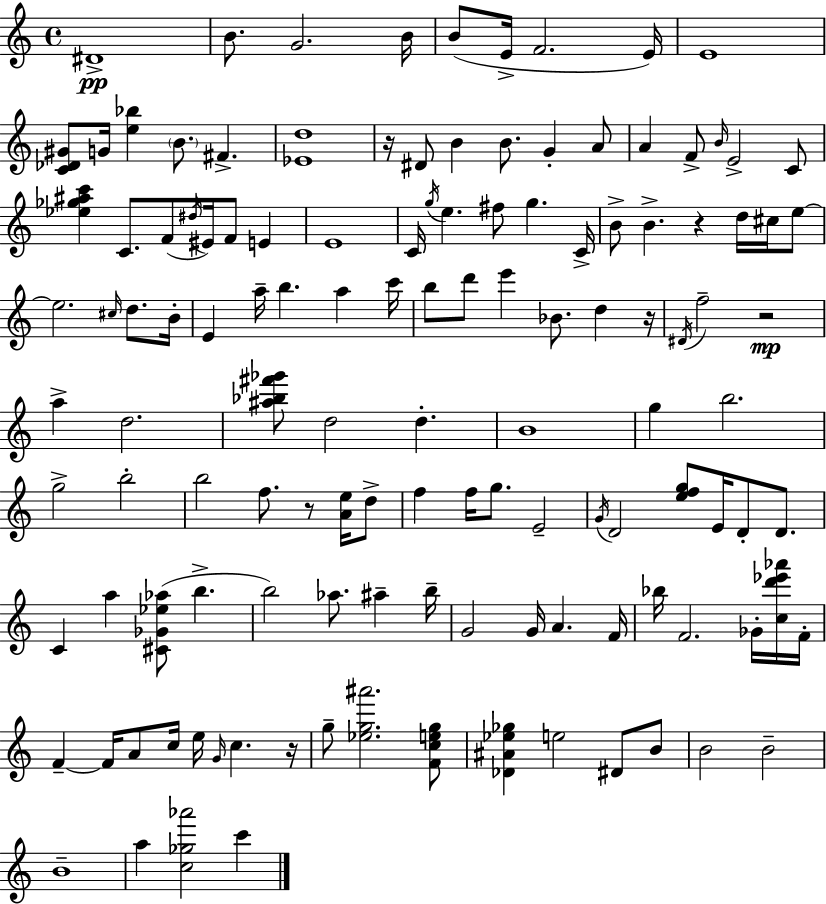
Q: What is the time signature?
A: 4/4